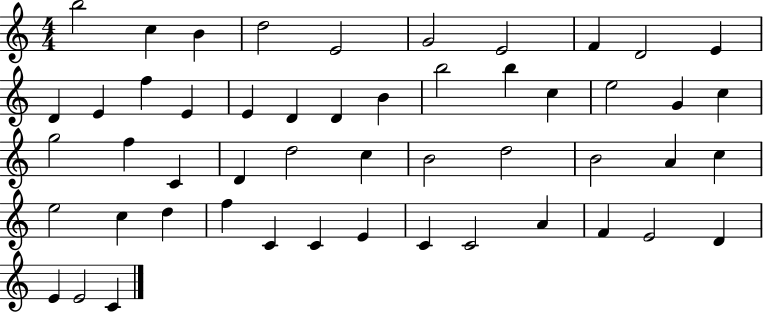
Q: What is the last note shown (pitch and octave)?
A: C4